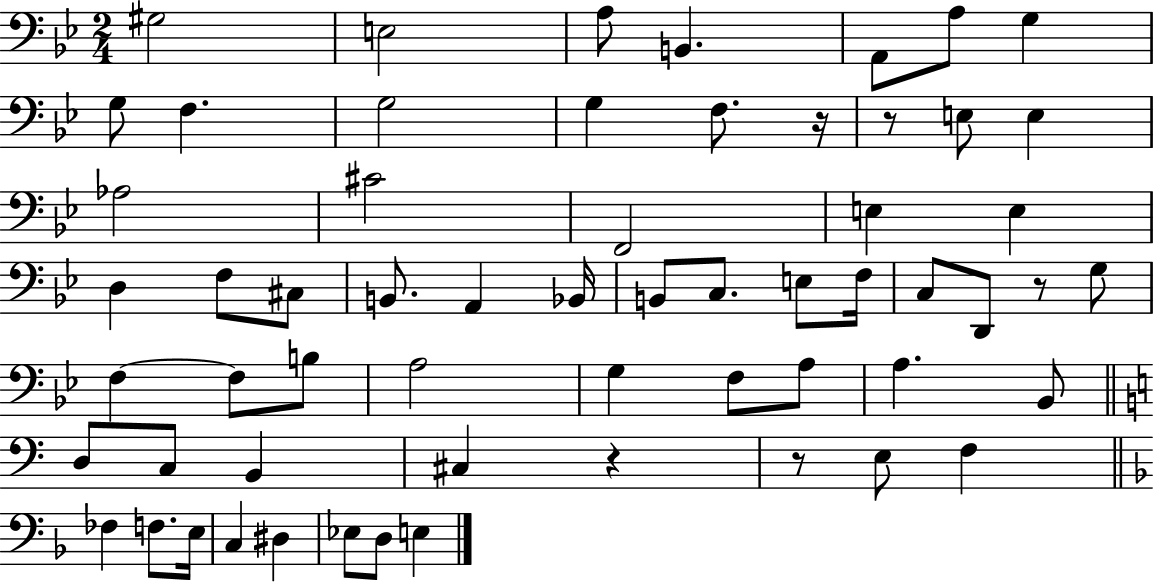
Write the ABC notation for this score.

X:1
T:
M:2/4
L:1/8
K:Bb clef=bass
^G,4 | =E,4 | A, =B,,3 | A,, A, G,2 |
G, F,3 | G,4 | G,2 F,3/2 z/2 | z =E, =E,2 |
_A,4 | ^C4 | F,,4 | =E,2 =E,2 |
D,2 F, ^C, | =B,,3/2 A,,2 _B,,/2 | =B,, C,3/2 =E, F,/2 | C, D,, z G, |
F,2- F, =B, | A,4 | G,2 F, A, | A,3 B,, ||
K:Am clef=bass
D, C, B,,2 | ^C,2 z2 | z E, F,2 ||
K:Dm clef=bass
_F,2 =F,3/2 E,/2 | C,2 ^D,2 | _E, D, =E,2 |]